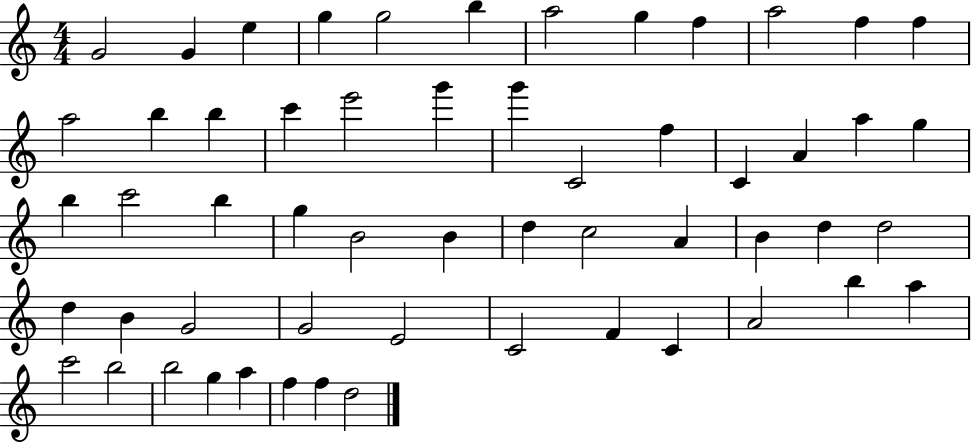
X:1
T:
M:4/4
L:1/8
K:C
G4 G2 e2 | g2 g4 b2 | a4 g2 f2 | a4 f2 f2 |
a4 b2 b2 | c'2 e'4 g'2 | g'2 C4 f2 | C2 A2 a2 g2 |
b2 c'4 b2 | g2 B4 B2 | d2 c4 A2 | B2 d2 d4 |
d2 B2 G4 | G4 E4 | C4 F2 C2 | A4 b2 a2 |
c'4 b4 | b4 g2 a2 | f2 f2 d4 |]